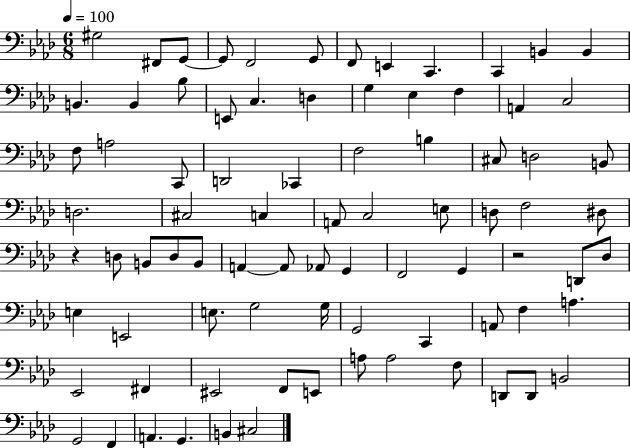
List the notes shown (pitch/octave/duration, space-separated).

G#3/h F#2/e G2/e G2/e F2/h G2/e F2/e E2/q C2/q. C2/q B2/q B2/q B2/q. B2/q Bb3/e E2/e C3/q. D3/q G3/q Eb3/q F3/q A2/q C3/h F3/e A3/h C2/e D2/h Cb2/q F3/h B3/q C#3/e D3/h B2/e D3/h. C#3/h C3/q A2/e C3/h E3/e D3/e F3/h D#3/e R/q D3/e B2/e D3/e B2/e A2/q A2/e Ab2/e G2/q F2/h G2/q R/h D2/e Db3/e E3/q E2/h E3/e. G3/h G3/s G2/h C2/q A2/e F3/q A3/q. Eb2/h F#2/q E#2/h F2/e E2/e A3/e A3/h F3/e D2/e D2/e B2/h G2/h F2/q A2/q. G2/q. B2/q C#3/h